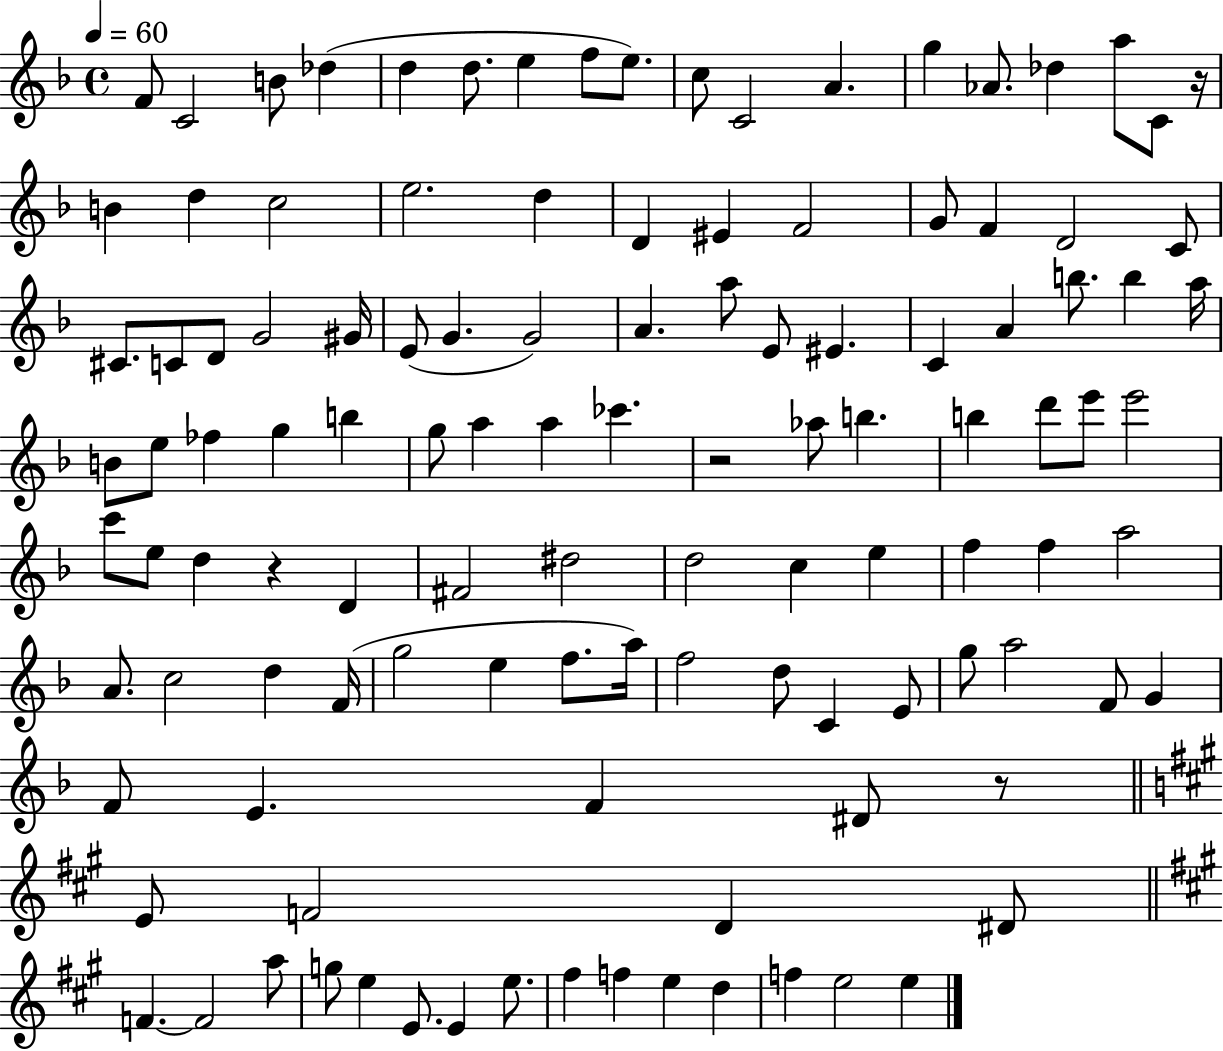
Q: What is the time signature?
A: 4/4